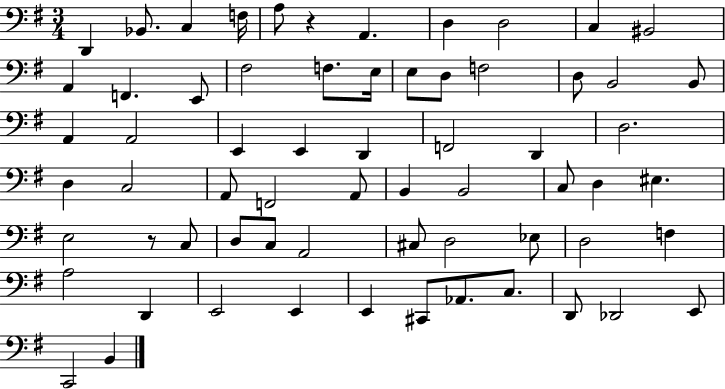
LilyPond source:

{
  \clef bass
  \numericTimeSignature
  \time 3/4
  \key g \major
  d,4 bes,8. c4 f16 | a8 r4 a,4. | d4 d2 | c4 bis,2 | \break a,4 f,4. e,8 | fis2 f8. e16 | e8 d8 f2 | d8 b,2 b,8 | \break a,4 a,2 | e,4 e,4 d,4 | f,2 d,4 | d2. | \break d4 c2 | a,8 f,2 a,8 | b,4 b,2 | c8 d4 eis4. | \break e2 r8 c8 | d8 c8 a,2 | cis8 d2 ees8 | d2 f4 | \break a2 d,4 | e,2 e,4 | e,4 cis,8 aes,8. c8. | d,8 des,2 e,8 | \break c,2 b,4 | \bar "|."
}